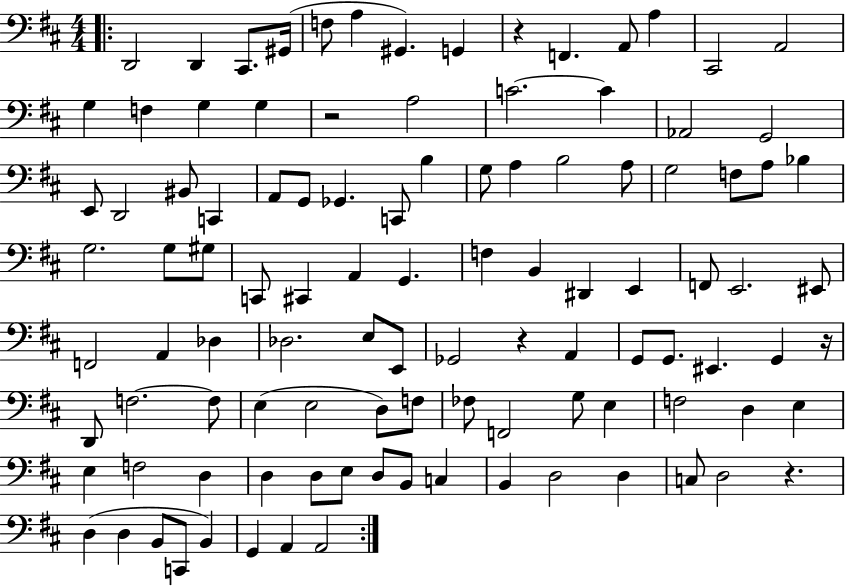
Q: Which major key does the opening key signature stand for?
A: D major